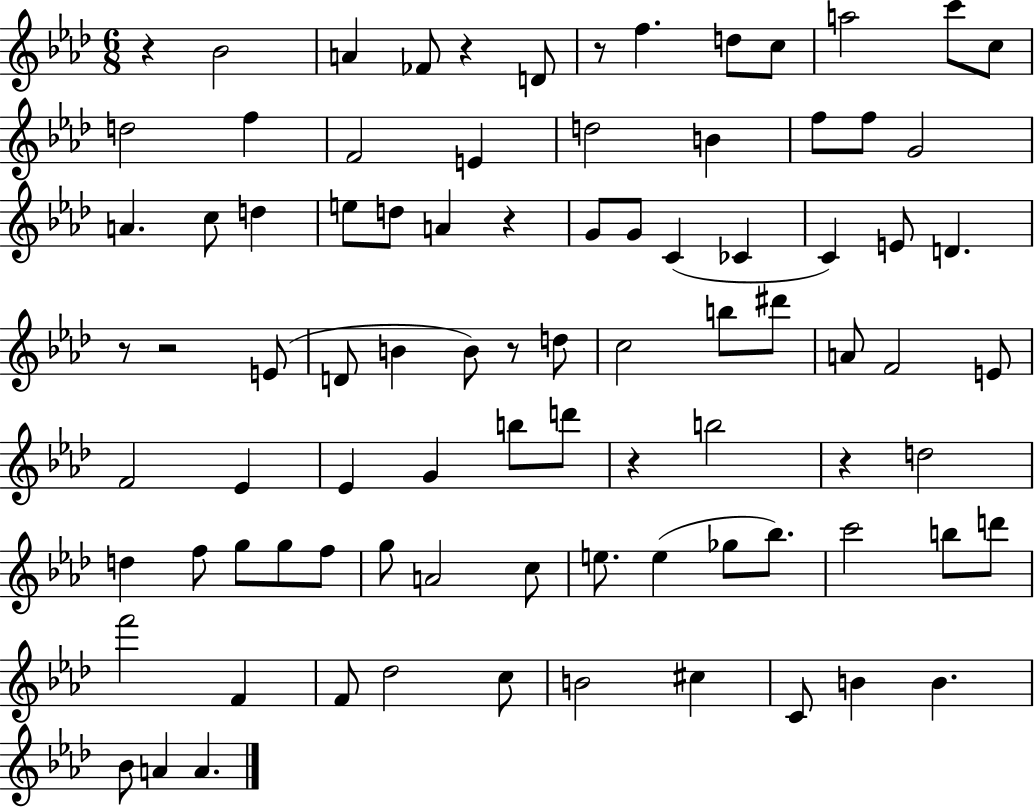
R/q Bb4/h A4/q Fb4/e R/q D4/e R/e F5/q. D5/e C5/e A5/h C6/e C5/e D5/h F5/q F4/h E4/q D5/h B4/q F5/e F5/e G4/h A4/q. C5/e D5/q E5/e D5/e A4/q R/q G4/e G4/e C4/q Cb4/q C4/q E4/e D4/q. R/e R/h E4/e D4/e B4/q B4/e R/e D5/e C5/h B5/e D#6/e A4/e F4/h E4/e F4/h Eb4/q Eb4/q G4/q B5/e D6/e R/q B5/h R/q D5/h D5/q F5/e G5/e G5/e F5/e G5/e A4/h C5/e E5/e. E5/q Gb5/e Bb5/e. C6/h B5/e D6/e F6/h F4/q F4/e Db5/h C5/e B4/h C#5/q C4/e B4/q B4/q. Bb4/e A4/q A4/q.